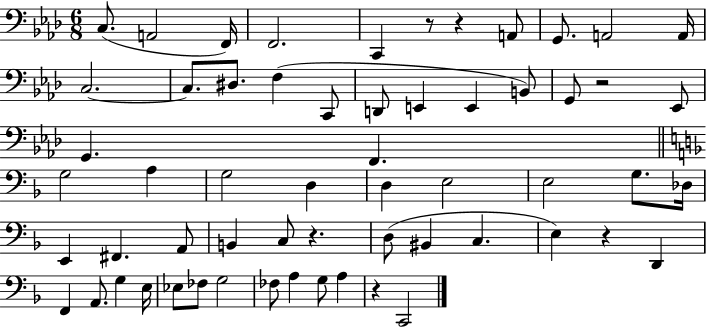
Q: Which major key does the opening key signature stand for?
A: Ab major